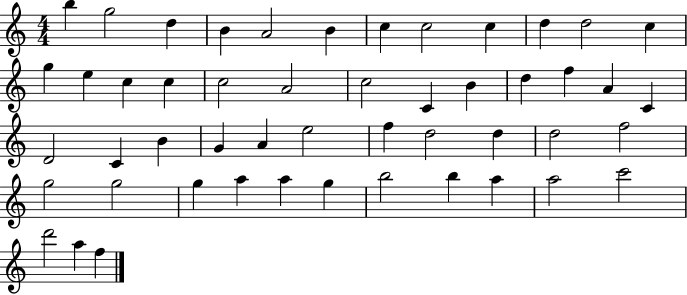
{
  \clef treble
  \numericTimeSignature
  \time 4/4
  \key c \major
  b''4 g''2 d''4 | b'4 a'2 b'4 | c''4 c''2 c''4 | d''4 d''2 c''4 | \break g''4 e''4 c''4 c''4 | c''2 a'2 | c''2 c'4 b'4 | d''4 f''4 a'4 c'4 | \break d'2 c'4 b'4 | g'4 a'4 e''2 | f''4 d''2 d''4 | d''2 f''2 | \break g''2 g''2 | g''4 a''4 a''4 g''4 | b''2 b''4 a''4 | a''2 c'''2 | \break d'''2 a''4 f''4 | \bar "|."
}